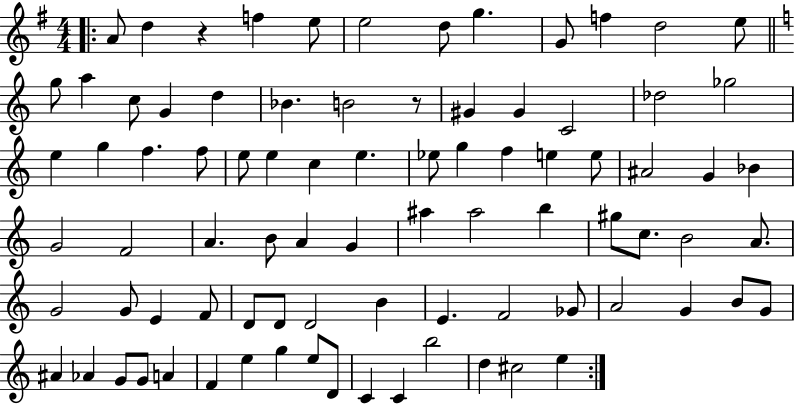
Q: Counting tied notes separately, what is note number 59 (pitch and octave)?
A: D4